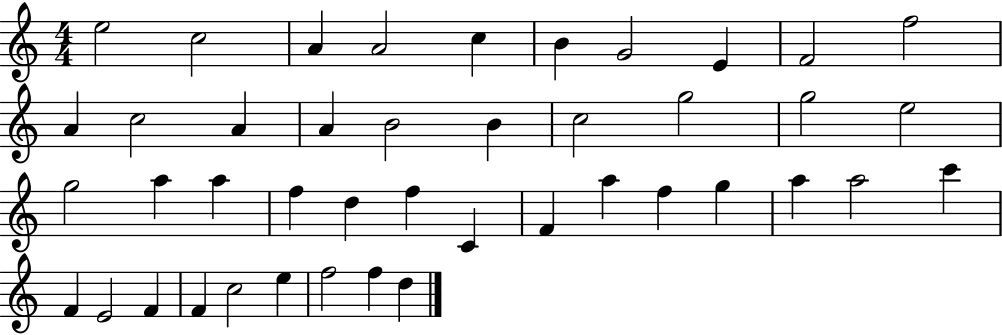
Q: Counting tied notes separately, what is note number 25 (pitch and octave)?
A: D5